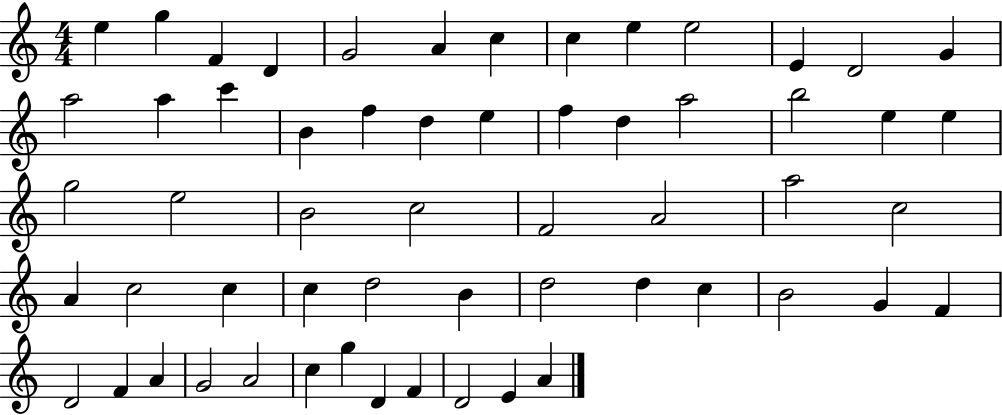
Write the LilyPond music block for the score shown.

{
  \clef treble
  \numericTimeSignature
  \time 4/4
  \key c \major
  e''4 g''4 f'4 d'4 | g'2 a'4 c''4 | c''4 e''4 e''2 | e'4 d'2 g'4 | \break a''2 a''4 c'''4 | b'4 f''4 d''4 e''4 | f''4 d''4 a''2 | b''2 e''4 e''4 | \break g''2 e''2 | b'2 c''2 | f'2 a'2 | a''2 c''2 | \break a'4 c''2 c''4 | c''4 d''2 b'4 | d''2 d''4 c''4 | b'2 g'4 f'4 | \break d'2 f'4 a'4 | g'2 a'2 | c''4 g''4 d'4 f'4 | d'2 e'4 a'4 | \break \bar "|."
}